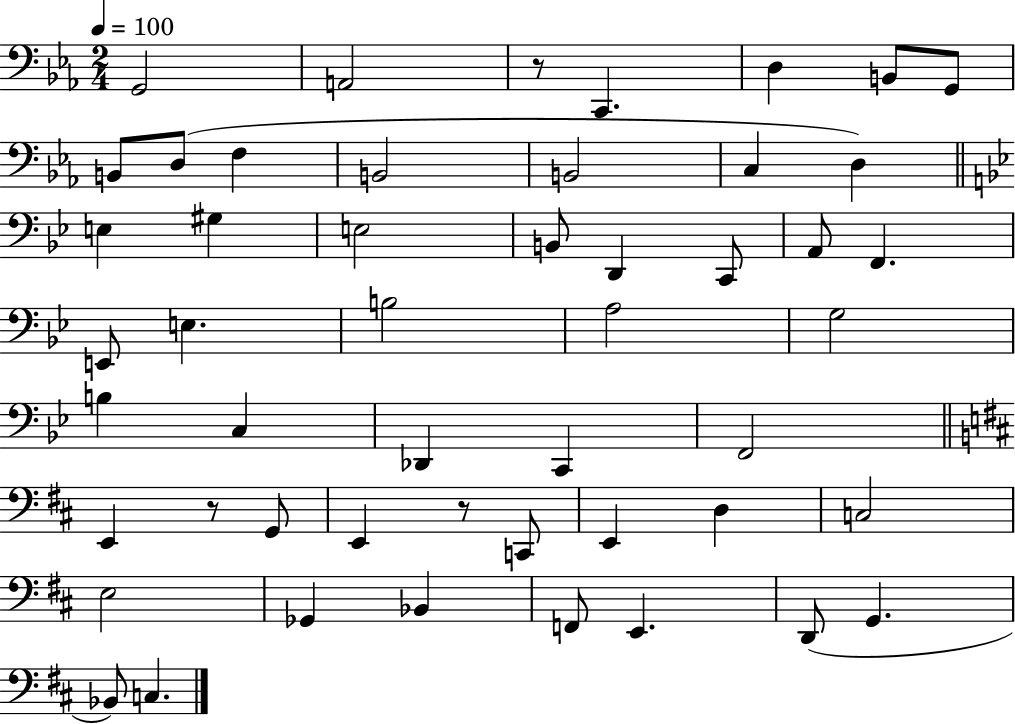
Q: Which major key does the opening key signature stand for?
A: Eb major